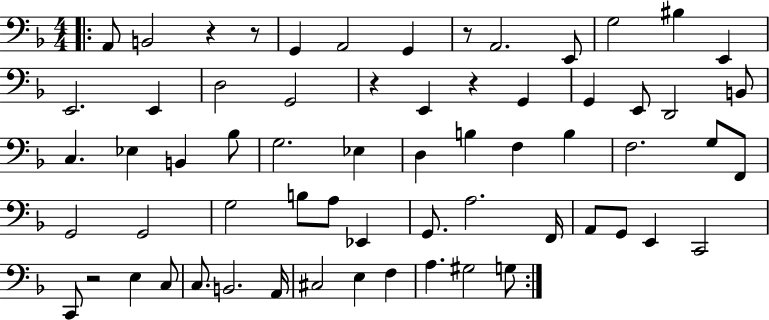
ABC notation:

X:1
T:
M:4/4
L:1/8
K:F clef=bass
|: A,, =B,,4 z2 z | G,,2 A,,4 G,,2 | z A,,6 E,, | G,4 ^B,2 E,,2 |
E,,6 E,,2 | D,4 G,,4 | z2 E,,2 z2 G,,2 | G,,2 E,, D,,4 =B,, |
C,3 _E,2 =B,,2 _B, | G,6 _E,2 | D,2 =B,2 F,2 =B,2 | F,6 G, F,, |
G,,4 G,,4 | G,4 =B, A, _E,,2 | G,,3/2 A,6 F,,/2 | A,, G,, E,,2 C,,4 |
C,, z4 E,2 C, | C,3/2 =B,,6 A,,/2 | ^C,4 E,2 F,2 | A,3 ^G,4 =G, :|